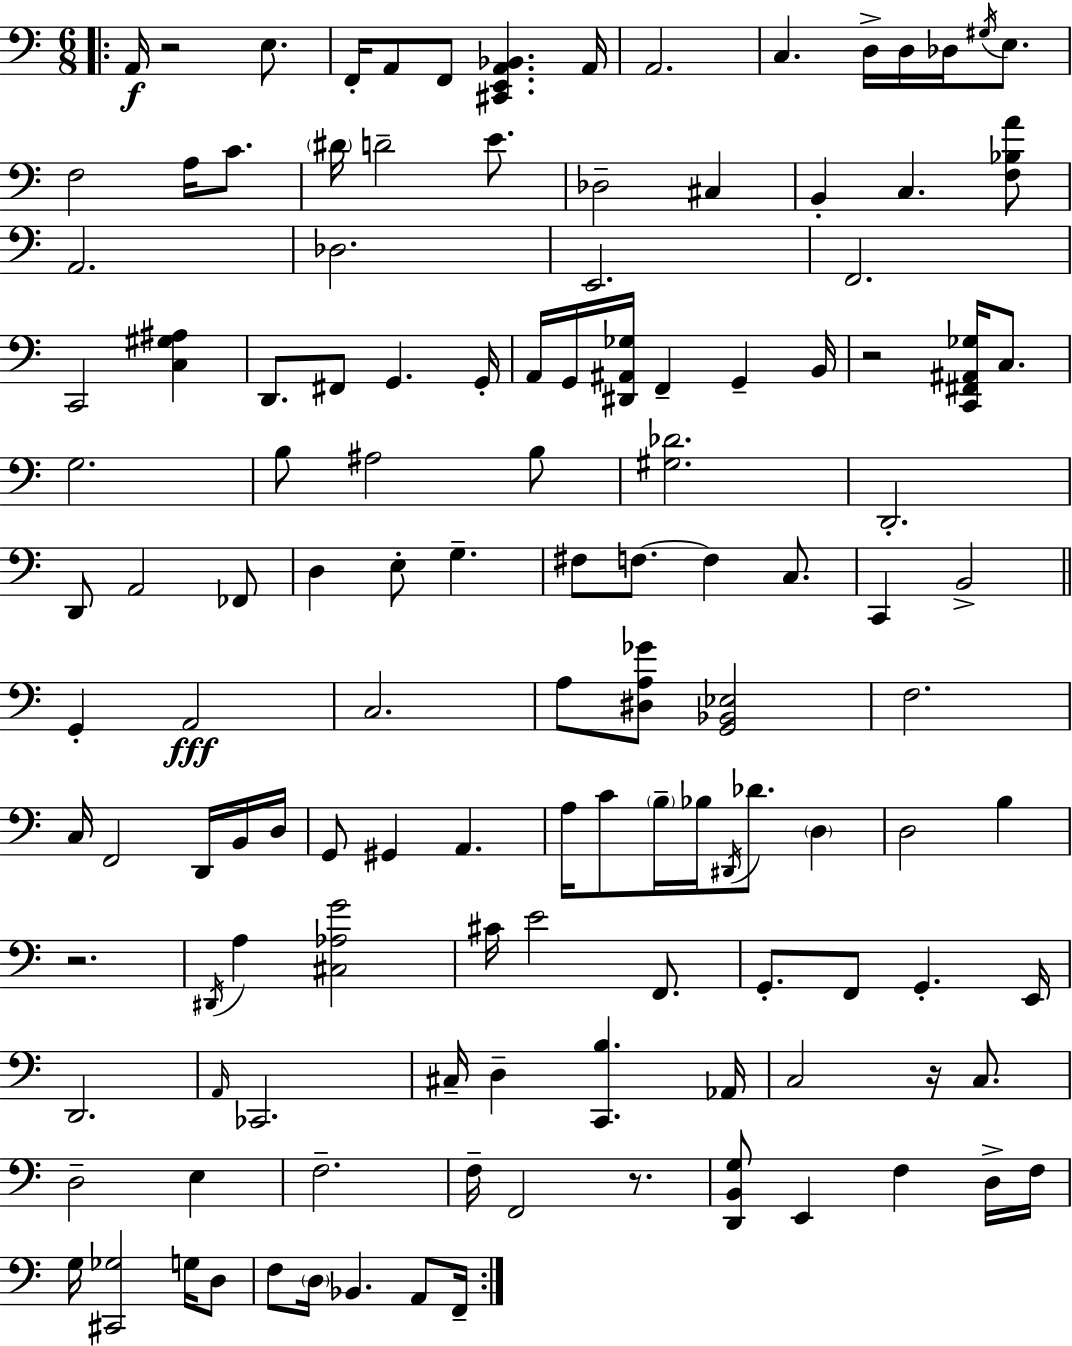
X:1
T:
M:6/8
L:1/8
K:Am clef=bass
|: !f!A,,/2 z4 E,3/2 | .F,,/2 A,, F,, [^C,,E,,A,,_B,,]3 A,,/2 | A,,6 | C,3 !accent!D,/2 D,/2 _D,/2 {/^G,/2} E,3/2 |
F,4 A,/2 C3/2 | ^D/2 !tenuto!=D4 E3/2 | !tenuto!_D,4 ^C,2 | .B,,2 C,3 [F,_B,A] |
A,,6 | _D,6 | E,,6 | F,,6 |
C,,4 [C,^G,^A,]2 | D,,3/2 ^F,, G,,3 .G,,/2 | A,,/2 G,,/2 [^D,,^A,,_G,]/2 !tenuto!F,,2 !tenuto!=G,,2 B,,/2 | z4 [C,,^F,,^A,,_G,]/2 C,3/2 |
G,6 | B, ^A,4 B, | [^G,_D]6 | .D,,6 |
D,, A,,4 _F,, | D,2 .E, !tenuto!G,3 | ^F, =F,3/2- =F,2 C,3/2 | C,,2 !accent!B,,4 ||
K:Am clef=bass
.G,,2 !fff!A,,4 | C,6 | A, [^D,A,_G] [=G,,_B,,_E,]4 | F,6 |
C,/2 F,,4 D,,/2 B,,/2 D,/2 | G,, ^G,,2 A,,3 | A,/2 C !tenuto!B,/2 _B,/2 {/^D,,/2} _D3/2 =D,2 | D,4 B,2 |
z6 | {/^D,,/2} A,2 [^C,_A,G]4 | ^C/2 E4 F,,3/2 | .G,,3/2 F,, .G,,3 E,,/2 |
D,,6 | {A,,/2} _C,,6 | !tenuto!^C,/2 !tenuto!D,2 [=C,,B,]3 _A,,/2 | C,4 z/2 C,3/2 |
!tenuto!D,4 E,2 | !tenuto!F,6 | !tenuto!F,/2 F,,4 z3/2 | [D,,B,,G,] E,,2 F,2 !accent!D,/2 F,/2 |
G,/2 [^C,,_G,]4 =G,/2 D, | F, D,/2 _B,,3 A,, !tenuto!F,,/2 :|